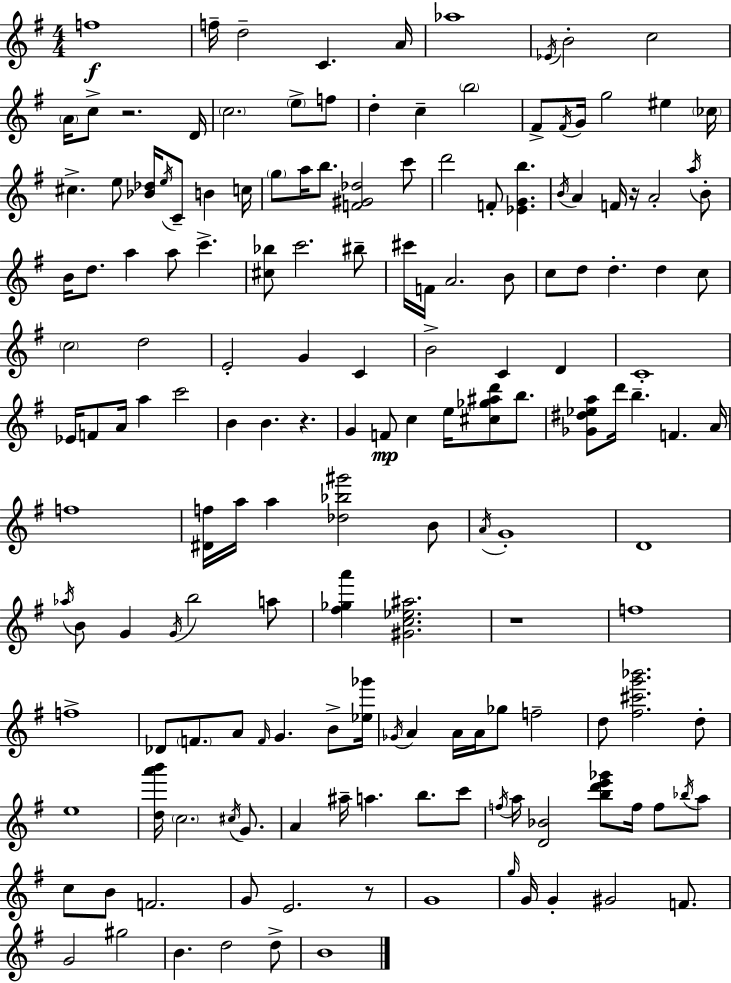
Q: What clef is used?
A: treble